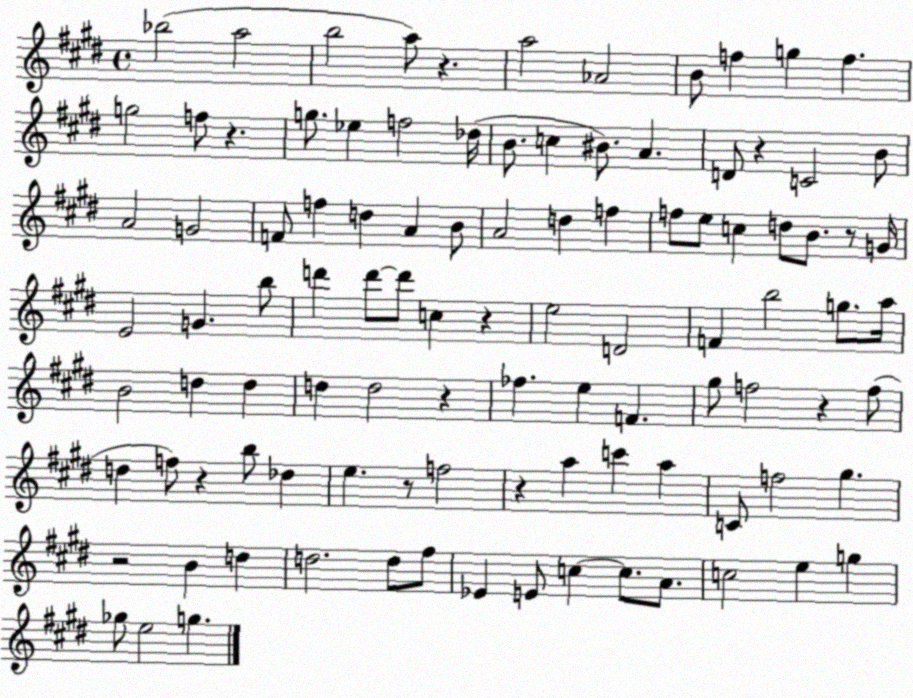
X:1
T:
M:C
L:1/8
K:E
(_b4 a4 | b4 a) z3 | a4 _A4 | B =f2 =g2 =f3 |
=g4 =f z3 | =g3/2 _e2 =f4 (_d/2 | B3/2 =c2 ^B3/2) A3 | =D z2 =C4 B |
A4 =G4 | =F =f2 =d2 A2 B | A4 =d2 =f2 | =f e =c2 =d B3/2 z =G/2 |
E4 =G3 b | =d'2 =d'- =d' =c2 z2 | e4 =D4 | =F2 b4 =g3/2 a/2 |
B4 =d2 =d2 | =d2 =d4 z2 | _f3 e2 =F3 | g =f4 z2 (=f |
=d2 =f) z2 b _d2 | e3 z =f4 | z2 a2 =c'2 a2 | =C =f4 g3 |
z4 B2 =d2 | =d6 =d f | _E2 =E =c2- =c3/2 A3/2 | =c4 e2 =g2 |
_g e4 =g3 |]